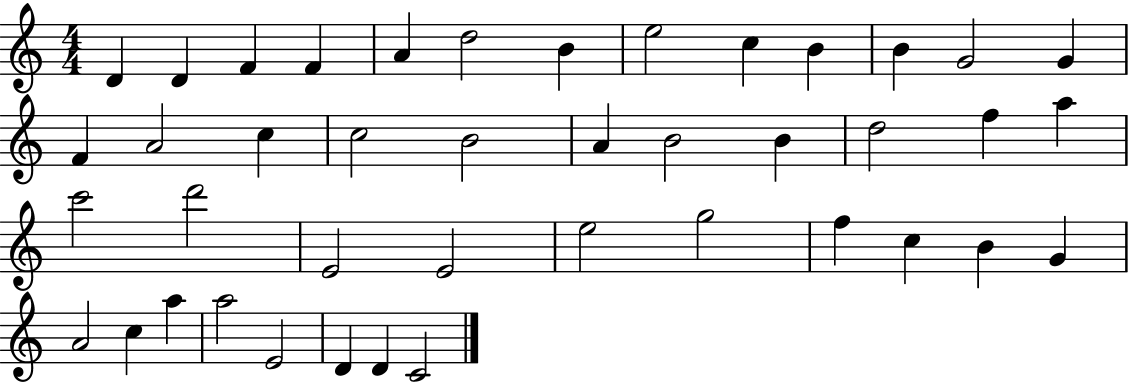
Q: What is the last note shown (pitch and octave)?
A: C4